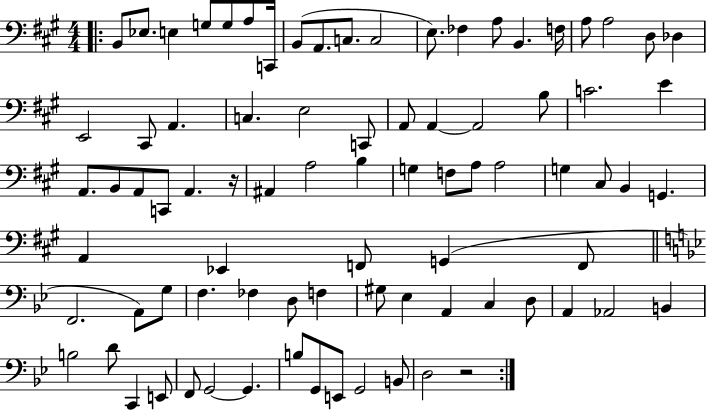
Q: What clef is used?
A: bass